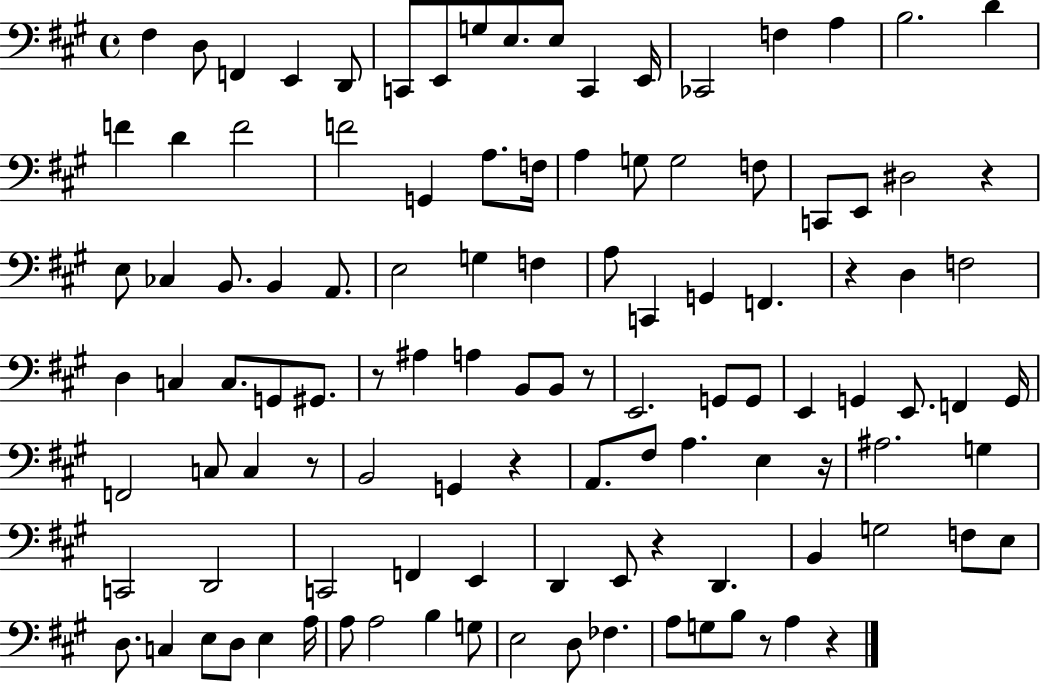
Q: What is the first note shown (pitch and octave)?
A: F#3